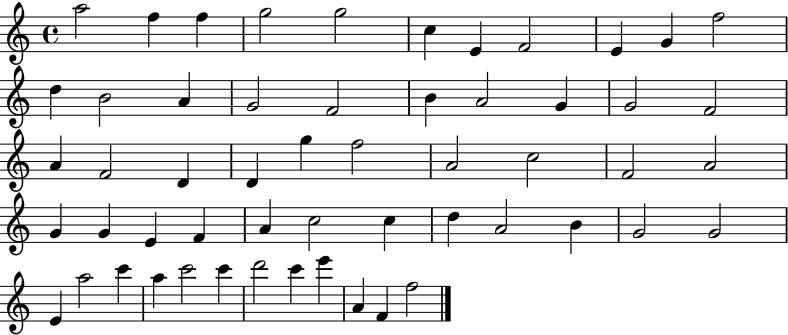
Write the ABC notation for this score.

X:1
T:
M:C
L:1/8
K:C
a4 f2 f2 | g4 g4 | c2 E2 F4 | E2 G2 f4 |
d2 B4 A2 | G4 F4 | B2 A4 G2 | G4 F4 |
A2 F4 D2 | D2 g2 f4 | A4 c4 | F4 A4 |
G2 G2 E2 F2 | A2 c4 c2 | d2 A4 B2 | G4 G4 |
E2 a4 c'2 | a2 c'4 c'2 | d'4 c'2 e'2 | A2 F2 f4 |]